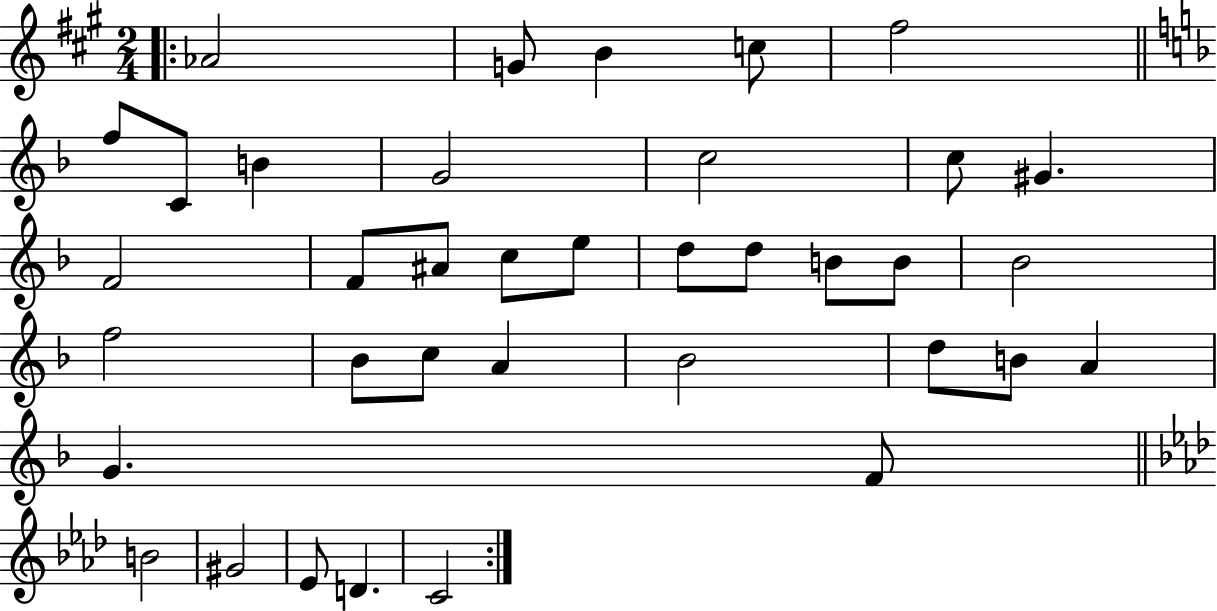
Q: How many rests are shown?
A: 0